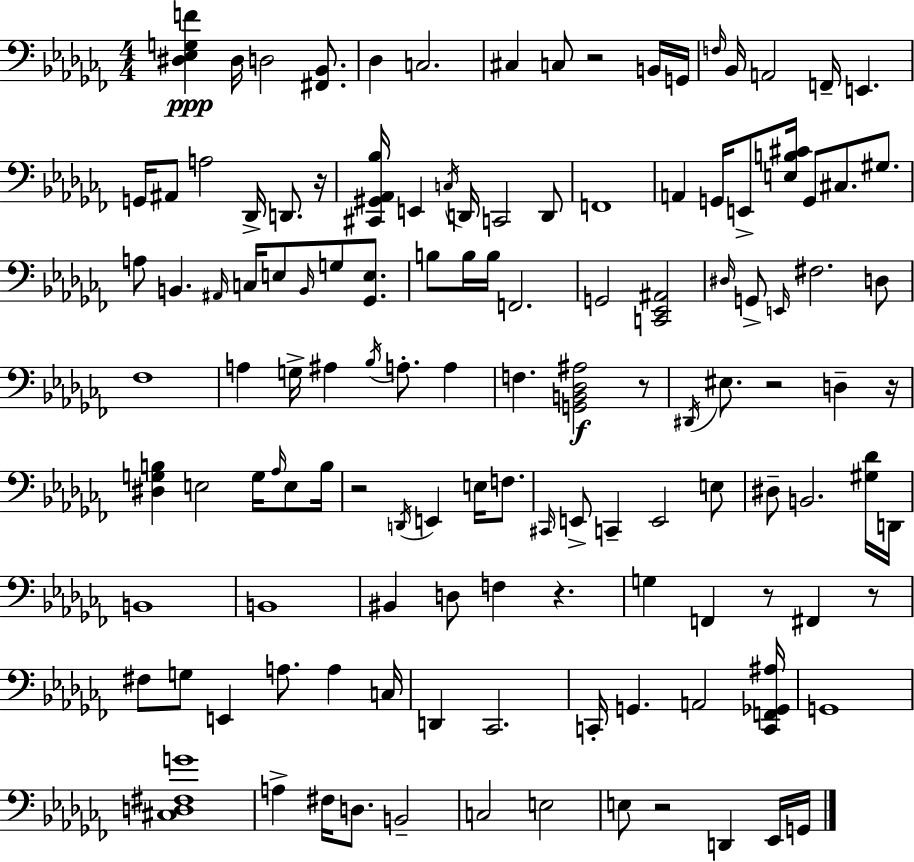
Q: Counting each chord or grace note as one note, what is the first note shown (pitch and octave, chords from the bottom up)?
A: [D#3,Eb3,G3,F4]